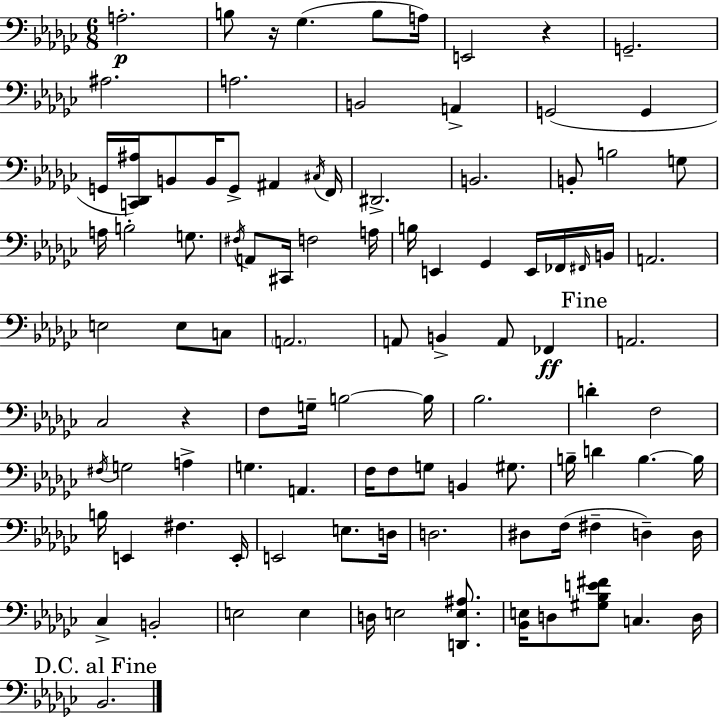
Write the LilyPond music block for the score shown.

{
  \clef bass
  \numericTimeSignature
  \time 6/8
  \key ees \minor
  a2.-.\p | b8 r16 ges4.( b8 a16) | e,2 r4 | g,2.-- | \break ais2. | a2. | b,2 a,4-> | g,2( g,4 | \break g,16 <c, des, ais>16) b,8 b,16 g,8-> ais,4 \acciaccatura { cis16 } f,16 | dis,2.-> | b,2. | b,8-. b2 g8 | \break a16 b2-. g8. | \acciaccatura { fis16 } a,8 cis,16 f2 a16 | b16 e,4 ges,4 e,16 fes,16 \grace { fis,16 } b,16 | a,2. | \break e2 e8 c8 | \parenthesize a,2. | a,8 b,4-> a,8 fes,4\ff | \once \override Score.RehearsalMark.break-visibility = #begin-of-line-invisible \once \override Score.RehearsalMark.self-alignment-X = #RIGHT \mark "Fine" a,2. | \break ces2 r4 | f8 g16-- b2~ b16 | bes2. | d'4-. f2 | \break \acciaccatura { fis16 } g2 a4-> | g4. a,4. | f16 f8 g8 b,4 gis8. | b16-- d'4 b4.~ b16 | \break b16 e,4 fis4. e,16-. | e,2 e8. d16 | d2. | dis8 f16( fis4-- d4--) d16 | \break ces4-> b,2-. | e2 e4 | d16 e2 <d, e ais>8. | <bes, e>16 d8 <gis bes e' fis'>8 c4. d16 | \break bes,2. | \once \override Score.RehearsalMark.break-visibility = #begin-of-line-invisible \once \override Score.RehearsalMark.self-alignment-X = #RIGHT \mark "D.C. al Fine" \bar "|."
}